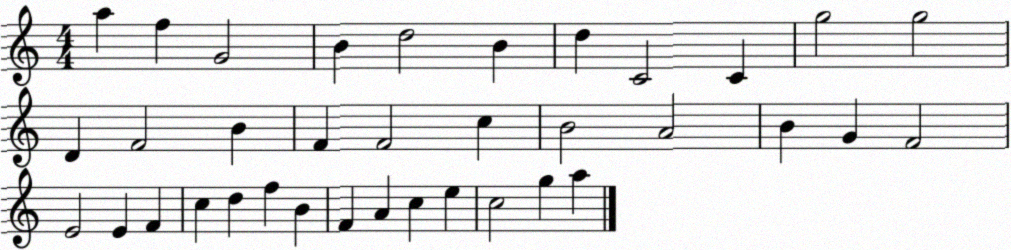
X:1
T:
M:4/4
L:1/8
K:C
a2 f2 G4 | B2 d4 B2 | d2 C4 C2 | g4 g4 |
D2 F4 B2 | F2 F4 c2 | B4 A4 | B2 G2 F4 |
E4 E2 F2 | c2 d2 f2 B2 | F2 A2 c2 e2 | c4 g2 a2 |]